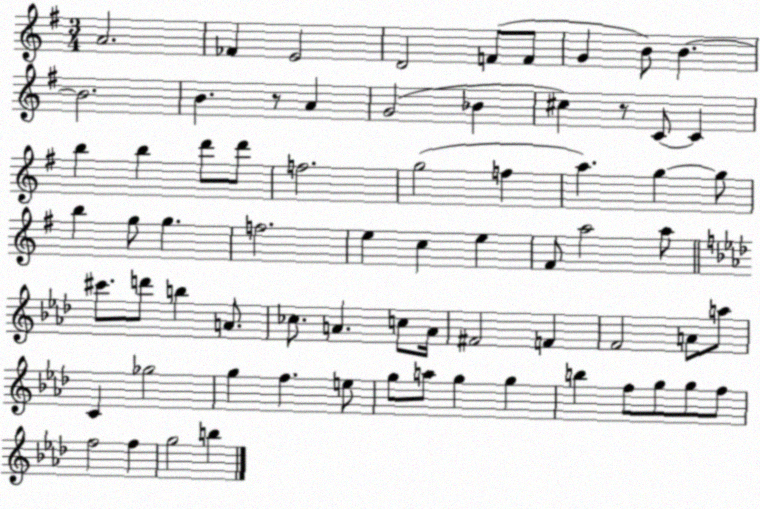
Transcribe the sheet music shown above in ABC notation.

X:1
T:
M:3/4
L:1/8
K:G
A6 | _F2 E4 | D4 (=F =F | G2 B) B3- |
B6 | B3 z A2 | (G4 _B2 | ^c2) z =C- =C2 |
b2 b2 d' d' | =f6 | (g4 =f2 | a3) g2- g |
b2 g g3 | =f6 | e2 c2 e2 | F a4 a ||
K:Ab
^c'3/2 =d' =b2 =A3/2 | _c3/2 =A3 =c =A/2 | ^F4 =F2 | F4 =A =a |
C2 _g4 | g2 f3 =e | g =a g2 g2 | =b2 f g g f |
f4 f2 | g4 =b2 |]